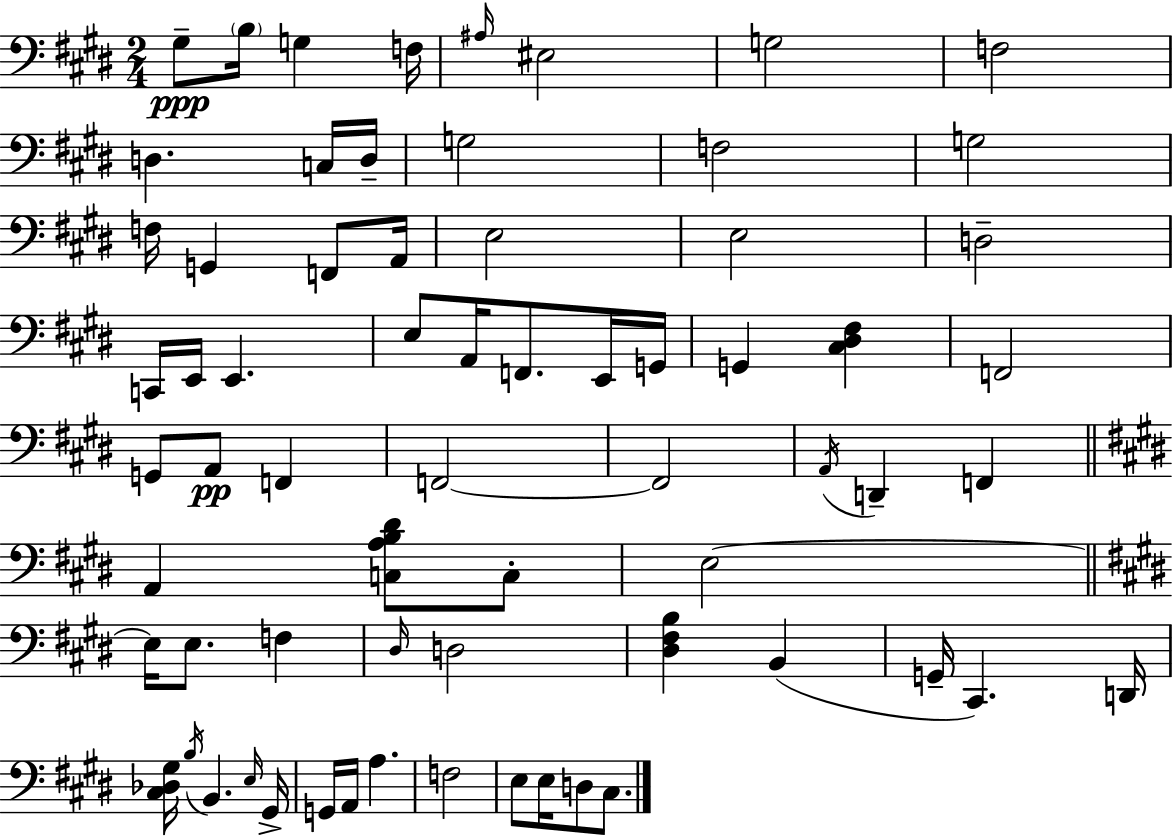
X:1
T:
M:2/4
L:1/8
K:E clef=bass
!ppp!!tenuto!G, B,/2 =G,2 =F,/2 | {^A,/2} ^E,4 | =G,4 | =F,4 |
=D,3 =C,/2 !tenuto!=D,/2 | =G,4 | =F,4 | =G,4 |
=F,/2 =G,,2 =F,, A,,/2 | E,4 | E,4 | !tenuto!=D,4 |
=C,,/2 E,,/2 E,,3 | E, A,,/2 =F,,3/2 E,,/2 =G,,/2 | =G,,2 [C,D,F,]2 | =F,,4 |
=G,, !pp!A,, =F,,2 | =F,,4- | =F,,4 | {/A,,/2} !tenuto!=D,,2 =F,,2 ||
K:E clef=bass
A,,2 [=C,A,B,D] .=C, | E,4- ||
K:E clef=bass
E,/2 E,3/2 =F,2 | {D,/2} =D,4 | [D,F,B,]2 (B,,2 | !tenuto!=G,,/2 C,,3) =D,,/2 |
[C,_D,G,]/2 {/B,/2} B,,3 {E,/2} !accent!G,,/2 | =G,,/2 A,,/2 A,3 | =F,4 | E, E,/2 =D, C,3/2 |]